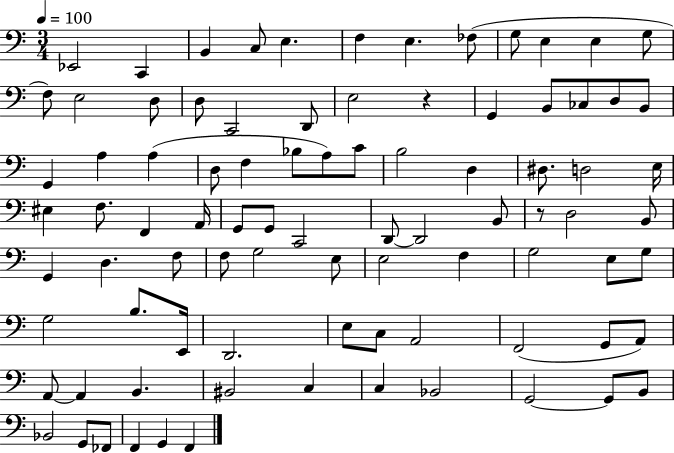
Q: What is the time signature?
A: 3/4